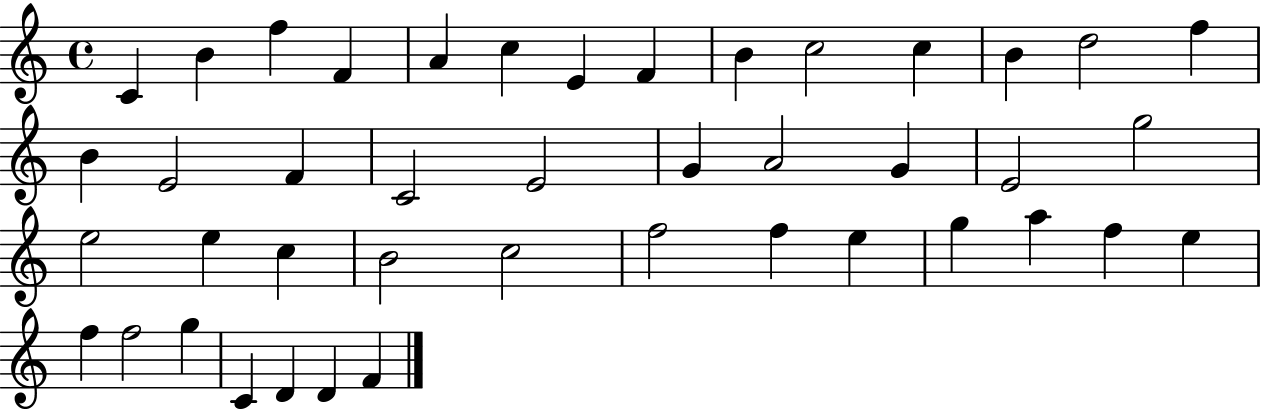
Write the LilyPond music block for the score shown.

{
  \clef treble
  \time 4/4
  \defaultTimeSignature
  \key c \major
  c'4 b'4 f''4 f'4 | a'4 c''4 e'4 f'4 | b'4 c''2 c''4 | b'4 d''2 f''4 | \break b'4 e'2 f'4 | c'2 e'2 | g'4 a'2 g'4 | e'2 g''2 | \break e''2 e''4 c''4 | b'2 c''2 | f''2 f''4 e''4 | g''4 a''4 f''4 e''4 | \break f''4 f''2 g''4 | c'4 d'4 d'4 f'4 | \bar "|."
}